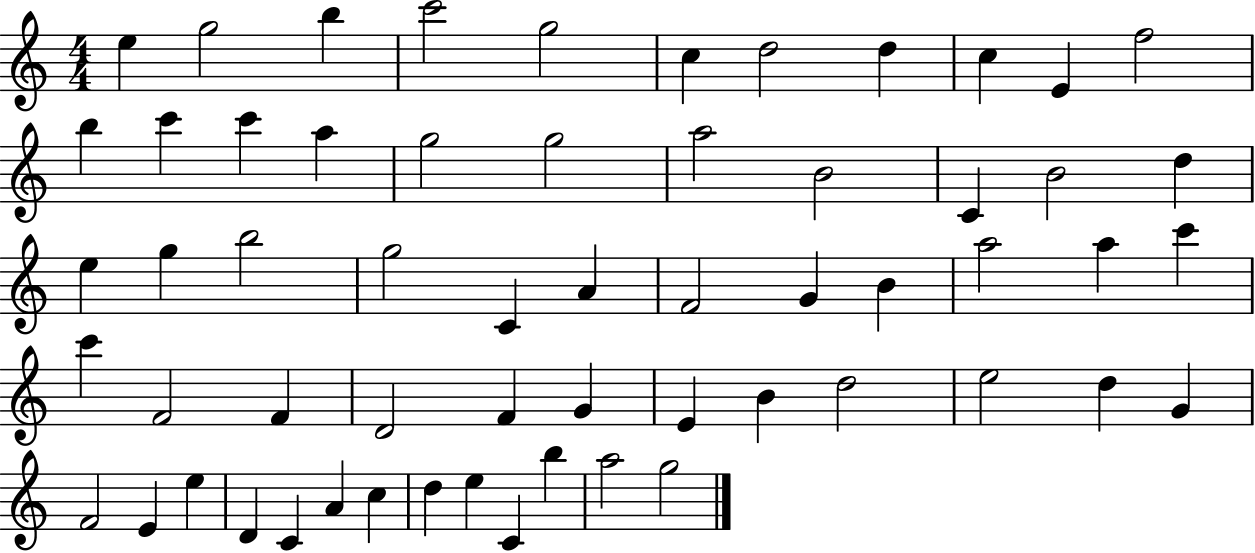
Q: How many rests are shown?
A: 0